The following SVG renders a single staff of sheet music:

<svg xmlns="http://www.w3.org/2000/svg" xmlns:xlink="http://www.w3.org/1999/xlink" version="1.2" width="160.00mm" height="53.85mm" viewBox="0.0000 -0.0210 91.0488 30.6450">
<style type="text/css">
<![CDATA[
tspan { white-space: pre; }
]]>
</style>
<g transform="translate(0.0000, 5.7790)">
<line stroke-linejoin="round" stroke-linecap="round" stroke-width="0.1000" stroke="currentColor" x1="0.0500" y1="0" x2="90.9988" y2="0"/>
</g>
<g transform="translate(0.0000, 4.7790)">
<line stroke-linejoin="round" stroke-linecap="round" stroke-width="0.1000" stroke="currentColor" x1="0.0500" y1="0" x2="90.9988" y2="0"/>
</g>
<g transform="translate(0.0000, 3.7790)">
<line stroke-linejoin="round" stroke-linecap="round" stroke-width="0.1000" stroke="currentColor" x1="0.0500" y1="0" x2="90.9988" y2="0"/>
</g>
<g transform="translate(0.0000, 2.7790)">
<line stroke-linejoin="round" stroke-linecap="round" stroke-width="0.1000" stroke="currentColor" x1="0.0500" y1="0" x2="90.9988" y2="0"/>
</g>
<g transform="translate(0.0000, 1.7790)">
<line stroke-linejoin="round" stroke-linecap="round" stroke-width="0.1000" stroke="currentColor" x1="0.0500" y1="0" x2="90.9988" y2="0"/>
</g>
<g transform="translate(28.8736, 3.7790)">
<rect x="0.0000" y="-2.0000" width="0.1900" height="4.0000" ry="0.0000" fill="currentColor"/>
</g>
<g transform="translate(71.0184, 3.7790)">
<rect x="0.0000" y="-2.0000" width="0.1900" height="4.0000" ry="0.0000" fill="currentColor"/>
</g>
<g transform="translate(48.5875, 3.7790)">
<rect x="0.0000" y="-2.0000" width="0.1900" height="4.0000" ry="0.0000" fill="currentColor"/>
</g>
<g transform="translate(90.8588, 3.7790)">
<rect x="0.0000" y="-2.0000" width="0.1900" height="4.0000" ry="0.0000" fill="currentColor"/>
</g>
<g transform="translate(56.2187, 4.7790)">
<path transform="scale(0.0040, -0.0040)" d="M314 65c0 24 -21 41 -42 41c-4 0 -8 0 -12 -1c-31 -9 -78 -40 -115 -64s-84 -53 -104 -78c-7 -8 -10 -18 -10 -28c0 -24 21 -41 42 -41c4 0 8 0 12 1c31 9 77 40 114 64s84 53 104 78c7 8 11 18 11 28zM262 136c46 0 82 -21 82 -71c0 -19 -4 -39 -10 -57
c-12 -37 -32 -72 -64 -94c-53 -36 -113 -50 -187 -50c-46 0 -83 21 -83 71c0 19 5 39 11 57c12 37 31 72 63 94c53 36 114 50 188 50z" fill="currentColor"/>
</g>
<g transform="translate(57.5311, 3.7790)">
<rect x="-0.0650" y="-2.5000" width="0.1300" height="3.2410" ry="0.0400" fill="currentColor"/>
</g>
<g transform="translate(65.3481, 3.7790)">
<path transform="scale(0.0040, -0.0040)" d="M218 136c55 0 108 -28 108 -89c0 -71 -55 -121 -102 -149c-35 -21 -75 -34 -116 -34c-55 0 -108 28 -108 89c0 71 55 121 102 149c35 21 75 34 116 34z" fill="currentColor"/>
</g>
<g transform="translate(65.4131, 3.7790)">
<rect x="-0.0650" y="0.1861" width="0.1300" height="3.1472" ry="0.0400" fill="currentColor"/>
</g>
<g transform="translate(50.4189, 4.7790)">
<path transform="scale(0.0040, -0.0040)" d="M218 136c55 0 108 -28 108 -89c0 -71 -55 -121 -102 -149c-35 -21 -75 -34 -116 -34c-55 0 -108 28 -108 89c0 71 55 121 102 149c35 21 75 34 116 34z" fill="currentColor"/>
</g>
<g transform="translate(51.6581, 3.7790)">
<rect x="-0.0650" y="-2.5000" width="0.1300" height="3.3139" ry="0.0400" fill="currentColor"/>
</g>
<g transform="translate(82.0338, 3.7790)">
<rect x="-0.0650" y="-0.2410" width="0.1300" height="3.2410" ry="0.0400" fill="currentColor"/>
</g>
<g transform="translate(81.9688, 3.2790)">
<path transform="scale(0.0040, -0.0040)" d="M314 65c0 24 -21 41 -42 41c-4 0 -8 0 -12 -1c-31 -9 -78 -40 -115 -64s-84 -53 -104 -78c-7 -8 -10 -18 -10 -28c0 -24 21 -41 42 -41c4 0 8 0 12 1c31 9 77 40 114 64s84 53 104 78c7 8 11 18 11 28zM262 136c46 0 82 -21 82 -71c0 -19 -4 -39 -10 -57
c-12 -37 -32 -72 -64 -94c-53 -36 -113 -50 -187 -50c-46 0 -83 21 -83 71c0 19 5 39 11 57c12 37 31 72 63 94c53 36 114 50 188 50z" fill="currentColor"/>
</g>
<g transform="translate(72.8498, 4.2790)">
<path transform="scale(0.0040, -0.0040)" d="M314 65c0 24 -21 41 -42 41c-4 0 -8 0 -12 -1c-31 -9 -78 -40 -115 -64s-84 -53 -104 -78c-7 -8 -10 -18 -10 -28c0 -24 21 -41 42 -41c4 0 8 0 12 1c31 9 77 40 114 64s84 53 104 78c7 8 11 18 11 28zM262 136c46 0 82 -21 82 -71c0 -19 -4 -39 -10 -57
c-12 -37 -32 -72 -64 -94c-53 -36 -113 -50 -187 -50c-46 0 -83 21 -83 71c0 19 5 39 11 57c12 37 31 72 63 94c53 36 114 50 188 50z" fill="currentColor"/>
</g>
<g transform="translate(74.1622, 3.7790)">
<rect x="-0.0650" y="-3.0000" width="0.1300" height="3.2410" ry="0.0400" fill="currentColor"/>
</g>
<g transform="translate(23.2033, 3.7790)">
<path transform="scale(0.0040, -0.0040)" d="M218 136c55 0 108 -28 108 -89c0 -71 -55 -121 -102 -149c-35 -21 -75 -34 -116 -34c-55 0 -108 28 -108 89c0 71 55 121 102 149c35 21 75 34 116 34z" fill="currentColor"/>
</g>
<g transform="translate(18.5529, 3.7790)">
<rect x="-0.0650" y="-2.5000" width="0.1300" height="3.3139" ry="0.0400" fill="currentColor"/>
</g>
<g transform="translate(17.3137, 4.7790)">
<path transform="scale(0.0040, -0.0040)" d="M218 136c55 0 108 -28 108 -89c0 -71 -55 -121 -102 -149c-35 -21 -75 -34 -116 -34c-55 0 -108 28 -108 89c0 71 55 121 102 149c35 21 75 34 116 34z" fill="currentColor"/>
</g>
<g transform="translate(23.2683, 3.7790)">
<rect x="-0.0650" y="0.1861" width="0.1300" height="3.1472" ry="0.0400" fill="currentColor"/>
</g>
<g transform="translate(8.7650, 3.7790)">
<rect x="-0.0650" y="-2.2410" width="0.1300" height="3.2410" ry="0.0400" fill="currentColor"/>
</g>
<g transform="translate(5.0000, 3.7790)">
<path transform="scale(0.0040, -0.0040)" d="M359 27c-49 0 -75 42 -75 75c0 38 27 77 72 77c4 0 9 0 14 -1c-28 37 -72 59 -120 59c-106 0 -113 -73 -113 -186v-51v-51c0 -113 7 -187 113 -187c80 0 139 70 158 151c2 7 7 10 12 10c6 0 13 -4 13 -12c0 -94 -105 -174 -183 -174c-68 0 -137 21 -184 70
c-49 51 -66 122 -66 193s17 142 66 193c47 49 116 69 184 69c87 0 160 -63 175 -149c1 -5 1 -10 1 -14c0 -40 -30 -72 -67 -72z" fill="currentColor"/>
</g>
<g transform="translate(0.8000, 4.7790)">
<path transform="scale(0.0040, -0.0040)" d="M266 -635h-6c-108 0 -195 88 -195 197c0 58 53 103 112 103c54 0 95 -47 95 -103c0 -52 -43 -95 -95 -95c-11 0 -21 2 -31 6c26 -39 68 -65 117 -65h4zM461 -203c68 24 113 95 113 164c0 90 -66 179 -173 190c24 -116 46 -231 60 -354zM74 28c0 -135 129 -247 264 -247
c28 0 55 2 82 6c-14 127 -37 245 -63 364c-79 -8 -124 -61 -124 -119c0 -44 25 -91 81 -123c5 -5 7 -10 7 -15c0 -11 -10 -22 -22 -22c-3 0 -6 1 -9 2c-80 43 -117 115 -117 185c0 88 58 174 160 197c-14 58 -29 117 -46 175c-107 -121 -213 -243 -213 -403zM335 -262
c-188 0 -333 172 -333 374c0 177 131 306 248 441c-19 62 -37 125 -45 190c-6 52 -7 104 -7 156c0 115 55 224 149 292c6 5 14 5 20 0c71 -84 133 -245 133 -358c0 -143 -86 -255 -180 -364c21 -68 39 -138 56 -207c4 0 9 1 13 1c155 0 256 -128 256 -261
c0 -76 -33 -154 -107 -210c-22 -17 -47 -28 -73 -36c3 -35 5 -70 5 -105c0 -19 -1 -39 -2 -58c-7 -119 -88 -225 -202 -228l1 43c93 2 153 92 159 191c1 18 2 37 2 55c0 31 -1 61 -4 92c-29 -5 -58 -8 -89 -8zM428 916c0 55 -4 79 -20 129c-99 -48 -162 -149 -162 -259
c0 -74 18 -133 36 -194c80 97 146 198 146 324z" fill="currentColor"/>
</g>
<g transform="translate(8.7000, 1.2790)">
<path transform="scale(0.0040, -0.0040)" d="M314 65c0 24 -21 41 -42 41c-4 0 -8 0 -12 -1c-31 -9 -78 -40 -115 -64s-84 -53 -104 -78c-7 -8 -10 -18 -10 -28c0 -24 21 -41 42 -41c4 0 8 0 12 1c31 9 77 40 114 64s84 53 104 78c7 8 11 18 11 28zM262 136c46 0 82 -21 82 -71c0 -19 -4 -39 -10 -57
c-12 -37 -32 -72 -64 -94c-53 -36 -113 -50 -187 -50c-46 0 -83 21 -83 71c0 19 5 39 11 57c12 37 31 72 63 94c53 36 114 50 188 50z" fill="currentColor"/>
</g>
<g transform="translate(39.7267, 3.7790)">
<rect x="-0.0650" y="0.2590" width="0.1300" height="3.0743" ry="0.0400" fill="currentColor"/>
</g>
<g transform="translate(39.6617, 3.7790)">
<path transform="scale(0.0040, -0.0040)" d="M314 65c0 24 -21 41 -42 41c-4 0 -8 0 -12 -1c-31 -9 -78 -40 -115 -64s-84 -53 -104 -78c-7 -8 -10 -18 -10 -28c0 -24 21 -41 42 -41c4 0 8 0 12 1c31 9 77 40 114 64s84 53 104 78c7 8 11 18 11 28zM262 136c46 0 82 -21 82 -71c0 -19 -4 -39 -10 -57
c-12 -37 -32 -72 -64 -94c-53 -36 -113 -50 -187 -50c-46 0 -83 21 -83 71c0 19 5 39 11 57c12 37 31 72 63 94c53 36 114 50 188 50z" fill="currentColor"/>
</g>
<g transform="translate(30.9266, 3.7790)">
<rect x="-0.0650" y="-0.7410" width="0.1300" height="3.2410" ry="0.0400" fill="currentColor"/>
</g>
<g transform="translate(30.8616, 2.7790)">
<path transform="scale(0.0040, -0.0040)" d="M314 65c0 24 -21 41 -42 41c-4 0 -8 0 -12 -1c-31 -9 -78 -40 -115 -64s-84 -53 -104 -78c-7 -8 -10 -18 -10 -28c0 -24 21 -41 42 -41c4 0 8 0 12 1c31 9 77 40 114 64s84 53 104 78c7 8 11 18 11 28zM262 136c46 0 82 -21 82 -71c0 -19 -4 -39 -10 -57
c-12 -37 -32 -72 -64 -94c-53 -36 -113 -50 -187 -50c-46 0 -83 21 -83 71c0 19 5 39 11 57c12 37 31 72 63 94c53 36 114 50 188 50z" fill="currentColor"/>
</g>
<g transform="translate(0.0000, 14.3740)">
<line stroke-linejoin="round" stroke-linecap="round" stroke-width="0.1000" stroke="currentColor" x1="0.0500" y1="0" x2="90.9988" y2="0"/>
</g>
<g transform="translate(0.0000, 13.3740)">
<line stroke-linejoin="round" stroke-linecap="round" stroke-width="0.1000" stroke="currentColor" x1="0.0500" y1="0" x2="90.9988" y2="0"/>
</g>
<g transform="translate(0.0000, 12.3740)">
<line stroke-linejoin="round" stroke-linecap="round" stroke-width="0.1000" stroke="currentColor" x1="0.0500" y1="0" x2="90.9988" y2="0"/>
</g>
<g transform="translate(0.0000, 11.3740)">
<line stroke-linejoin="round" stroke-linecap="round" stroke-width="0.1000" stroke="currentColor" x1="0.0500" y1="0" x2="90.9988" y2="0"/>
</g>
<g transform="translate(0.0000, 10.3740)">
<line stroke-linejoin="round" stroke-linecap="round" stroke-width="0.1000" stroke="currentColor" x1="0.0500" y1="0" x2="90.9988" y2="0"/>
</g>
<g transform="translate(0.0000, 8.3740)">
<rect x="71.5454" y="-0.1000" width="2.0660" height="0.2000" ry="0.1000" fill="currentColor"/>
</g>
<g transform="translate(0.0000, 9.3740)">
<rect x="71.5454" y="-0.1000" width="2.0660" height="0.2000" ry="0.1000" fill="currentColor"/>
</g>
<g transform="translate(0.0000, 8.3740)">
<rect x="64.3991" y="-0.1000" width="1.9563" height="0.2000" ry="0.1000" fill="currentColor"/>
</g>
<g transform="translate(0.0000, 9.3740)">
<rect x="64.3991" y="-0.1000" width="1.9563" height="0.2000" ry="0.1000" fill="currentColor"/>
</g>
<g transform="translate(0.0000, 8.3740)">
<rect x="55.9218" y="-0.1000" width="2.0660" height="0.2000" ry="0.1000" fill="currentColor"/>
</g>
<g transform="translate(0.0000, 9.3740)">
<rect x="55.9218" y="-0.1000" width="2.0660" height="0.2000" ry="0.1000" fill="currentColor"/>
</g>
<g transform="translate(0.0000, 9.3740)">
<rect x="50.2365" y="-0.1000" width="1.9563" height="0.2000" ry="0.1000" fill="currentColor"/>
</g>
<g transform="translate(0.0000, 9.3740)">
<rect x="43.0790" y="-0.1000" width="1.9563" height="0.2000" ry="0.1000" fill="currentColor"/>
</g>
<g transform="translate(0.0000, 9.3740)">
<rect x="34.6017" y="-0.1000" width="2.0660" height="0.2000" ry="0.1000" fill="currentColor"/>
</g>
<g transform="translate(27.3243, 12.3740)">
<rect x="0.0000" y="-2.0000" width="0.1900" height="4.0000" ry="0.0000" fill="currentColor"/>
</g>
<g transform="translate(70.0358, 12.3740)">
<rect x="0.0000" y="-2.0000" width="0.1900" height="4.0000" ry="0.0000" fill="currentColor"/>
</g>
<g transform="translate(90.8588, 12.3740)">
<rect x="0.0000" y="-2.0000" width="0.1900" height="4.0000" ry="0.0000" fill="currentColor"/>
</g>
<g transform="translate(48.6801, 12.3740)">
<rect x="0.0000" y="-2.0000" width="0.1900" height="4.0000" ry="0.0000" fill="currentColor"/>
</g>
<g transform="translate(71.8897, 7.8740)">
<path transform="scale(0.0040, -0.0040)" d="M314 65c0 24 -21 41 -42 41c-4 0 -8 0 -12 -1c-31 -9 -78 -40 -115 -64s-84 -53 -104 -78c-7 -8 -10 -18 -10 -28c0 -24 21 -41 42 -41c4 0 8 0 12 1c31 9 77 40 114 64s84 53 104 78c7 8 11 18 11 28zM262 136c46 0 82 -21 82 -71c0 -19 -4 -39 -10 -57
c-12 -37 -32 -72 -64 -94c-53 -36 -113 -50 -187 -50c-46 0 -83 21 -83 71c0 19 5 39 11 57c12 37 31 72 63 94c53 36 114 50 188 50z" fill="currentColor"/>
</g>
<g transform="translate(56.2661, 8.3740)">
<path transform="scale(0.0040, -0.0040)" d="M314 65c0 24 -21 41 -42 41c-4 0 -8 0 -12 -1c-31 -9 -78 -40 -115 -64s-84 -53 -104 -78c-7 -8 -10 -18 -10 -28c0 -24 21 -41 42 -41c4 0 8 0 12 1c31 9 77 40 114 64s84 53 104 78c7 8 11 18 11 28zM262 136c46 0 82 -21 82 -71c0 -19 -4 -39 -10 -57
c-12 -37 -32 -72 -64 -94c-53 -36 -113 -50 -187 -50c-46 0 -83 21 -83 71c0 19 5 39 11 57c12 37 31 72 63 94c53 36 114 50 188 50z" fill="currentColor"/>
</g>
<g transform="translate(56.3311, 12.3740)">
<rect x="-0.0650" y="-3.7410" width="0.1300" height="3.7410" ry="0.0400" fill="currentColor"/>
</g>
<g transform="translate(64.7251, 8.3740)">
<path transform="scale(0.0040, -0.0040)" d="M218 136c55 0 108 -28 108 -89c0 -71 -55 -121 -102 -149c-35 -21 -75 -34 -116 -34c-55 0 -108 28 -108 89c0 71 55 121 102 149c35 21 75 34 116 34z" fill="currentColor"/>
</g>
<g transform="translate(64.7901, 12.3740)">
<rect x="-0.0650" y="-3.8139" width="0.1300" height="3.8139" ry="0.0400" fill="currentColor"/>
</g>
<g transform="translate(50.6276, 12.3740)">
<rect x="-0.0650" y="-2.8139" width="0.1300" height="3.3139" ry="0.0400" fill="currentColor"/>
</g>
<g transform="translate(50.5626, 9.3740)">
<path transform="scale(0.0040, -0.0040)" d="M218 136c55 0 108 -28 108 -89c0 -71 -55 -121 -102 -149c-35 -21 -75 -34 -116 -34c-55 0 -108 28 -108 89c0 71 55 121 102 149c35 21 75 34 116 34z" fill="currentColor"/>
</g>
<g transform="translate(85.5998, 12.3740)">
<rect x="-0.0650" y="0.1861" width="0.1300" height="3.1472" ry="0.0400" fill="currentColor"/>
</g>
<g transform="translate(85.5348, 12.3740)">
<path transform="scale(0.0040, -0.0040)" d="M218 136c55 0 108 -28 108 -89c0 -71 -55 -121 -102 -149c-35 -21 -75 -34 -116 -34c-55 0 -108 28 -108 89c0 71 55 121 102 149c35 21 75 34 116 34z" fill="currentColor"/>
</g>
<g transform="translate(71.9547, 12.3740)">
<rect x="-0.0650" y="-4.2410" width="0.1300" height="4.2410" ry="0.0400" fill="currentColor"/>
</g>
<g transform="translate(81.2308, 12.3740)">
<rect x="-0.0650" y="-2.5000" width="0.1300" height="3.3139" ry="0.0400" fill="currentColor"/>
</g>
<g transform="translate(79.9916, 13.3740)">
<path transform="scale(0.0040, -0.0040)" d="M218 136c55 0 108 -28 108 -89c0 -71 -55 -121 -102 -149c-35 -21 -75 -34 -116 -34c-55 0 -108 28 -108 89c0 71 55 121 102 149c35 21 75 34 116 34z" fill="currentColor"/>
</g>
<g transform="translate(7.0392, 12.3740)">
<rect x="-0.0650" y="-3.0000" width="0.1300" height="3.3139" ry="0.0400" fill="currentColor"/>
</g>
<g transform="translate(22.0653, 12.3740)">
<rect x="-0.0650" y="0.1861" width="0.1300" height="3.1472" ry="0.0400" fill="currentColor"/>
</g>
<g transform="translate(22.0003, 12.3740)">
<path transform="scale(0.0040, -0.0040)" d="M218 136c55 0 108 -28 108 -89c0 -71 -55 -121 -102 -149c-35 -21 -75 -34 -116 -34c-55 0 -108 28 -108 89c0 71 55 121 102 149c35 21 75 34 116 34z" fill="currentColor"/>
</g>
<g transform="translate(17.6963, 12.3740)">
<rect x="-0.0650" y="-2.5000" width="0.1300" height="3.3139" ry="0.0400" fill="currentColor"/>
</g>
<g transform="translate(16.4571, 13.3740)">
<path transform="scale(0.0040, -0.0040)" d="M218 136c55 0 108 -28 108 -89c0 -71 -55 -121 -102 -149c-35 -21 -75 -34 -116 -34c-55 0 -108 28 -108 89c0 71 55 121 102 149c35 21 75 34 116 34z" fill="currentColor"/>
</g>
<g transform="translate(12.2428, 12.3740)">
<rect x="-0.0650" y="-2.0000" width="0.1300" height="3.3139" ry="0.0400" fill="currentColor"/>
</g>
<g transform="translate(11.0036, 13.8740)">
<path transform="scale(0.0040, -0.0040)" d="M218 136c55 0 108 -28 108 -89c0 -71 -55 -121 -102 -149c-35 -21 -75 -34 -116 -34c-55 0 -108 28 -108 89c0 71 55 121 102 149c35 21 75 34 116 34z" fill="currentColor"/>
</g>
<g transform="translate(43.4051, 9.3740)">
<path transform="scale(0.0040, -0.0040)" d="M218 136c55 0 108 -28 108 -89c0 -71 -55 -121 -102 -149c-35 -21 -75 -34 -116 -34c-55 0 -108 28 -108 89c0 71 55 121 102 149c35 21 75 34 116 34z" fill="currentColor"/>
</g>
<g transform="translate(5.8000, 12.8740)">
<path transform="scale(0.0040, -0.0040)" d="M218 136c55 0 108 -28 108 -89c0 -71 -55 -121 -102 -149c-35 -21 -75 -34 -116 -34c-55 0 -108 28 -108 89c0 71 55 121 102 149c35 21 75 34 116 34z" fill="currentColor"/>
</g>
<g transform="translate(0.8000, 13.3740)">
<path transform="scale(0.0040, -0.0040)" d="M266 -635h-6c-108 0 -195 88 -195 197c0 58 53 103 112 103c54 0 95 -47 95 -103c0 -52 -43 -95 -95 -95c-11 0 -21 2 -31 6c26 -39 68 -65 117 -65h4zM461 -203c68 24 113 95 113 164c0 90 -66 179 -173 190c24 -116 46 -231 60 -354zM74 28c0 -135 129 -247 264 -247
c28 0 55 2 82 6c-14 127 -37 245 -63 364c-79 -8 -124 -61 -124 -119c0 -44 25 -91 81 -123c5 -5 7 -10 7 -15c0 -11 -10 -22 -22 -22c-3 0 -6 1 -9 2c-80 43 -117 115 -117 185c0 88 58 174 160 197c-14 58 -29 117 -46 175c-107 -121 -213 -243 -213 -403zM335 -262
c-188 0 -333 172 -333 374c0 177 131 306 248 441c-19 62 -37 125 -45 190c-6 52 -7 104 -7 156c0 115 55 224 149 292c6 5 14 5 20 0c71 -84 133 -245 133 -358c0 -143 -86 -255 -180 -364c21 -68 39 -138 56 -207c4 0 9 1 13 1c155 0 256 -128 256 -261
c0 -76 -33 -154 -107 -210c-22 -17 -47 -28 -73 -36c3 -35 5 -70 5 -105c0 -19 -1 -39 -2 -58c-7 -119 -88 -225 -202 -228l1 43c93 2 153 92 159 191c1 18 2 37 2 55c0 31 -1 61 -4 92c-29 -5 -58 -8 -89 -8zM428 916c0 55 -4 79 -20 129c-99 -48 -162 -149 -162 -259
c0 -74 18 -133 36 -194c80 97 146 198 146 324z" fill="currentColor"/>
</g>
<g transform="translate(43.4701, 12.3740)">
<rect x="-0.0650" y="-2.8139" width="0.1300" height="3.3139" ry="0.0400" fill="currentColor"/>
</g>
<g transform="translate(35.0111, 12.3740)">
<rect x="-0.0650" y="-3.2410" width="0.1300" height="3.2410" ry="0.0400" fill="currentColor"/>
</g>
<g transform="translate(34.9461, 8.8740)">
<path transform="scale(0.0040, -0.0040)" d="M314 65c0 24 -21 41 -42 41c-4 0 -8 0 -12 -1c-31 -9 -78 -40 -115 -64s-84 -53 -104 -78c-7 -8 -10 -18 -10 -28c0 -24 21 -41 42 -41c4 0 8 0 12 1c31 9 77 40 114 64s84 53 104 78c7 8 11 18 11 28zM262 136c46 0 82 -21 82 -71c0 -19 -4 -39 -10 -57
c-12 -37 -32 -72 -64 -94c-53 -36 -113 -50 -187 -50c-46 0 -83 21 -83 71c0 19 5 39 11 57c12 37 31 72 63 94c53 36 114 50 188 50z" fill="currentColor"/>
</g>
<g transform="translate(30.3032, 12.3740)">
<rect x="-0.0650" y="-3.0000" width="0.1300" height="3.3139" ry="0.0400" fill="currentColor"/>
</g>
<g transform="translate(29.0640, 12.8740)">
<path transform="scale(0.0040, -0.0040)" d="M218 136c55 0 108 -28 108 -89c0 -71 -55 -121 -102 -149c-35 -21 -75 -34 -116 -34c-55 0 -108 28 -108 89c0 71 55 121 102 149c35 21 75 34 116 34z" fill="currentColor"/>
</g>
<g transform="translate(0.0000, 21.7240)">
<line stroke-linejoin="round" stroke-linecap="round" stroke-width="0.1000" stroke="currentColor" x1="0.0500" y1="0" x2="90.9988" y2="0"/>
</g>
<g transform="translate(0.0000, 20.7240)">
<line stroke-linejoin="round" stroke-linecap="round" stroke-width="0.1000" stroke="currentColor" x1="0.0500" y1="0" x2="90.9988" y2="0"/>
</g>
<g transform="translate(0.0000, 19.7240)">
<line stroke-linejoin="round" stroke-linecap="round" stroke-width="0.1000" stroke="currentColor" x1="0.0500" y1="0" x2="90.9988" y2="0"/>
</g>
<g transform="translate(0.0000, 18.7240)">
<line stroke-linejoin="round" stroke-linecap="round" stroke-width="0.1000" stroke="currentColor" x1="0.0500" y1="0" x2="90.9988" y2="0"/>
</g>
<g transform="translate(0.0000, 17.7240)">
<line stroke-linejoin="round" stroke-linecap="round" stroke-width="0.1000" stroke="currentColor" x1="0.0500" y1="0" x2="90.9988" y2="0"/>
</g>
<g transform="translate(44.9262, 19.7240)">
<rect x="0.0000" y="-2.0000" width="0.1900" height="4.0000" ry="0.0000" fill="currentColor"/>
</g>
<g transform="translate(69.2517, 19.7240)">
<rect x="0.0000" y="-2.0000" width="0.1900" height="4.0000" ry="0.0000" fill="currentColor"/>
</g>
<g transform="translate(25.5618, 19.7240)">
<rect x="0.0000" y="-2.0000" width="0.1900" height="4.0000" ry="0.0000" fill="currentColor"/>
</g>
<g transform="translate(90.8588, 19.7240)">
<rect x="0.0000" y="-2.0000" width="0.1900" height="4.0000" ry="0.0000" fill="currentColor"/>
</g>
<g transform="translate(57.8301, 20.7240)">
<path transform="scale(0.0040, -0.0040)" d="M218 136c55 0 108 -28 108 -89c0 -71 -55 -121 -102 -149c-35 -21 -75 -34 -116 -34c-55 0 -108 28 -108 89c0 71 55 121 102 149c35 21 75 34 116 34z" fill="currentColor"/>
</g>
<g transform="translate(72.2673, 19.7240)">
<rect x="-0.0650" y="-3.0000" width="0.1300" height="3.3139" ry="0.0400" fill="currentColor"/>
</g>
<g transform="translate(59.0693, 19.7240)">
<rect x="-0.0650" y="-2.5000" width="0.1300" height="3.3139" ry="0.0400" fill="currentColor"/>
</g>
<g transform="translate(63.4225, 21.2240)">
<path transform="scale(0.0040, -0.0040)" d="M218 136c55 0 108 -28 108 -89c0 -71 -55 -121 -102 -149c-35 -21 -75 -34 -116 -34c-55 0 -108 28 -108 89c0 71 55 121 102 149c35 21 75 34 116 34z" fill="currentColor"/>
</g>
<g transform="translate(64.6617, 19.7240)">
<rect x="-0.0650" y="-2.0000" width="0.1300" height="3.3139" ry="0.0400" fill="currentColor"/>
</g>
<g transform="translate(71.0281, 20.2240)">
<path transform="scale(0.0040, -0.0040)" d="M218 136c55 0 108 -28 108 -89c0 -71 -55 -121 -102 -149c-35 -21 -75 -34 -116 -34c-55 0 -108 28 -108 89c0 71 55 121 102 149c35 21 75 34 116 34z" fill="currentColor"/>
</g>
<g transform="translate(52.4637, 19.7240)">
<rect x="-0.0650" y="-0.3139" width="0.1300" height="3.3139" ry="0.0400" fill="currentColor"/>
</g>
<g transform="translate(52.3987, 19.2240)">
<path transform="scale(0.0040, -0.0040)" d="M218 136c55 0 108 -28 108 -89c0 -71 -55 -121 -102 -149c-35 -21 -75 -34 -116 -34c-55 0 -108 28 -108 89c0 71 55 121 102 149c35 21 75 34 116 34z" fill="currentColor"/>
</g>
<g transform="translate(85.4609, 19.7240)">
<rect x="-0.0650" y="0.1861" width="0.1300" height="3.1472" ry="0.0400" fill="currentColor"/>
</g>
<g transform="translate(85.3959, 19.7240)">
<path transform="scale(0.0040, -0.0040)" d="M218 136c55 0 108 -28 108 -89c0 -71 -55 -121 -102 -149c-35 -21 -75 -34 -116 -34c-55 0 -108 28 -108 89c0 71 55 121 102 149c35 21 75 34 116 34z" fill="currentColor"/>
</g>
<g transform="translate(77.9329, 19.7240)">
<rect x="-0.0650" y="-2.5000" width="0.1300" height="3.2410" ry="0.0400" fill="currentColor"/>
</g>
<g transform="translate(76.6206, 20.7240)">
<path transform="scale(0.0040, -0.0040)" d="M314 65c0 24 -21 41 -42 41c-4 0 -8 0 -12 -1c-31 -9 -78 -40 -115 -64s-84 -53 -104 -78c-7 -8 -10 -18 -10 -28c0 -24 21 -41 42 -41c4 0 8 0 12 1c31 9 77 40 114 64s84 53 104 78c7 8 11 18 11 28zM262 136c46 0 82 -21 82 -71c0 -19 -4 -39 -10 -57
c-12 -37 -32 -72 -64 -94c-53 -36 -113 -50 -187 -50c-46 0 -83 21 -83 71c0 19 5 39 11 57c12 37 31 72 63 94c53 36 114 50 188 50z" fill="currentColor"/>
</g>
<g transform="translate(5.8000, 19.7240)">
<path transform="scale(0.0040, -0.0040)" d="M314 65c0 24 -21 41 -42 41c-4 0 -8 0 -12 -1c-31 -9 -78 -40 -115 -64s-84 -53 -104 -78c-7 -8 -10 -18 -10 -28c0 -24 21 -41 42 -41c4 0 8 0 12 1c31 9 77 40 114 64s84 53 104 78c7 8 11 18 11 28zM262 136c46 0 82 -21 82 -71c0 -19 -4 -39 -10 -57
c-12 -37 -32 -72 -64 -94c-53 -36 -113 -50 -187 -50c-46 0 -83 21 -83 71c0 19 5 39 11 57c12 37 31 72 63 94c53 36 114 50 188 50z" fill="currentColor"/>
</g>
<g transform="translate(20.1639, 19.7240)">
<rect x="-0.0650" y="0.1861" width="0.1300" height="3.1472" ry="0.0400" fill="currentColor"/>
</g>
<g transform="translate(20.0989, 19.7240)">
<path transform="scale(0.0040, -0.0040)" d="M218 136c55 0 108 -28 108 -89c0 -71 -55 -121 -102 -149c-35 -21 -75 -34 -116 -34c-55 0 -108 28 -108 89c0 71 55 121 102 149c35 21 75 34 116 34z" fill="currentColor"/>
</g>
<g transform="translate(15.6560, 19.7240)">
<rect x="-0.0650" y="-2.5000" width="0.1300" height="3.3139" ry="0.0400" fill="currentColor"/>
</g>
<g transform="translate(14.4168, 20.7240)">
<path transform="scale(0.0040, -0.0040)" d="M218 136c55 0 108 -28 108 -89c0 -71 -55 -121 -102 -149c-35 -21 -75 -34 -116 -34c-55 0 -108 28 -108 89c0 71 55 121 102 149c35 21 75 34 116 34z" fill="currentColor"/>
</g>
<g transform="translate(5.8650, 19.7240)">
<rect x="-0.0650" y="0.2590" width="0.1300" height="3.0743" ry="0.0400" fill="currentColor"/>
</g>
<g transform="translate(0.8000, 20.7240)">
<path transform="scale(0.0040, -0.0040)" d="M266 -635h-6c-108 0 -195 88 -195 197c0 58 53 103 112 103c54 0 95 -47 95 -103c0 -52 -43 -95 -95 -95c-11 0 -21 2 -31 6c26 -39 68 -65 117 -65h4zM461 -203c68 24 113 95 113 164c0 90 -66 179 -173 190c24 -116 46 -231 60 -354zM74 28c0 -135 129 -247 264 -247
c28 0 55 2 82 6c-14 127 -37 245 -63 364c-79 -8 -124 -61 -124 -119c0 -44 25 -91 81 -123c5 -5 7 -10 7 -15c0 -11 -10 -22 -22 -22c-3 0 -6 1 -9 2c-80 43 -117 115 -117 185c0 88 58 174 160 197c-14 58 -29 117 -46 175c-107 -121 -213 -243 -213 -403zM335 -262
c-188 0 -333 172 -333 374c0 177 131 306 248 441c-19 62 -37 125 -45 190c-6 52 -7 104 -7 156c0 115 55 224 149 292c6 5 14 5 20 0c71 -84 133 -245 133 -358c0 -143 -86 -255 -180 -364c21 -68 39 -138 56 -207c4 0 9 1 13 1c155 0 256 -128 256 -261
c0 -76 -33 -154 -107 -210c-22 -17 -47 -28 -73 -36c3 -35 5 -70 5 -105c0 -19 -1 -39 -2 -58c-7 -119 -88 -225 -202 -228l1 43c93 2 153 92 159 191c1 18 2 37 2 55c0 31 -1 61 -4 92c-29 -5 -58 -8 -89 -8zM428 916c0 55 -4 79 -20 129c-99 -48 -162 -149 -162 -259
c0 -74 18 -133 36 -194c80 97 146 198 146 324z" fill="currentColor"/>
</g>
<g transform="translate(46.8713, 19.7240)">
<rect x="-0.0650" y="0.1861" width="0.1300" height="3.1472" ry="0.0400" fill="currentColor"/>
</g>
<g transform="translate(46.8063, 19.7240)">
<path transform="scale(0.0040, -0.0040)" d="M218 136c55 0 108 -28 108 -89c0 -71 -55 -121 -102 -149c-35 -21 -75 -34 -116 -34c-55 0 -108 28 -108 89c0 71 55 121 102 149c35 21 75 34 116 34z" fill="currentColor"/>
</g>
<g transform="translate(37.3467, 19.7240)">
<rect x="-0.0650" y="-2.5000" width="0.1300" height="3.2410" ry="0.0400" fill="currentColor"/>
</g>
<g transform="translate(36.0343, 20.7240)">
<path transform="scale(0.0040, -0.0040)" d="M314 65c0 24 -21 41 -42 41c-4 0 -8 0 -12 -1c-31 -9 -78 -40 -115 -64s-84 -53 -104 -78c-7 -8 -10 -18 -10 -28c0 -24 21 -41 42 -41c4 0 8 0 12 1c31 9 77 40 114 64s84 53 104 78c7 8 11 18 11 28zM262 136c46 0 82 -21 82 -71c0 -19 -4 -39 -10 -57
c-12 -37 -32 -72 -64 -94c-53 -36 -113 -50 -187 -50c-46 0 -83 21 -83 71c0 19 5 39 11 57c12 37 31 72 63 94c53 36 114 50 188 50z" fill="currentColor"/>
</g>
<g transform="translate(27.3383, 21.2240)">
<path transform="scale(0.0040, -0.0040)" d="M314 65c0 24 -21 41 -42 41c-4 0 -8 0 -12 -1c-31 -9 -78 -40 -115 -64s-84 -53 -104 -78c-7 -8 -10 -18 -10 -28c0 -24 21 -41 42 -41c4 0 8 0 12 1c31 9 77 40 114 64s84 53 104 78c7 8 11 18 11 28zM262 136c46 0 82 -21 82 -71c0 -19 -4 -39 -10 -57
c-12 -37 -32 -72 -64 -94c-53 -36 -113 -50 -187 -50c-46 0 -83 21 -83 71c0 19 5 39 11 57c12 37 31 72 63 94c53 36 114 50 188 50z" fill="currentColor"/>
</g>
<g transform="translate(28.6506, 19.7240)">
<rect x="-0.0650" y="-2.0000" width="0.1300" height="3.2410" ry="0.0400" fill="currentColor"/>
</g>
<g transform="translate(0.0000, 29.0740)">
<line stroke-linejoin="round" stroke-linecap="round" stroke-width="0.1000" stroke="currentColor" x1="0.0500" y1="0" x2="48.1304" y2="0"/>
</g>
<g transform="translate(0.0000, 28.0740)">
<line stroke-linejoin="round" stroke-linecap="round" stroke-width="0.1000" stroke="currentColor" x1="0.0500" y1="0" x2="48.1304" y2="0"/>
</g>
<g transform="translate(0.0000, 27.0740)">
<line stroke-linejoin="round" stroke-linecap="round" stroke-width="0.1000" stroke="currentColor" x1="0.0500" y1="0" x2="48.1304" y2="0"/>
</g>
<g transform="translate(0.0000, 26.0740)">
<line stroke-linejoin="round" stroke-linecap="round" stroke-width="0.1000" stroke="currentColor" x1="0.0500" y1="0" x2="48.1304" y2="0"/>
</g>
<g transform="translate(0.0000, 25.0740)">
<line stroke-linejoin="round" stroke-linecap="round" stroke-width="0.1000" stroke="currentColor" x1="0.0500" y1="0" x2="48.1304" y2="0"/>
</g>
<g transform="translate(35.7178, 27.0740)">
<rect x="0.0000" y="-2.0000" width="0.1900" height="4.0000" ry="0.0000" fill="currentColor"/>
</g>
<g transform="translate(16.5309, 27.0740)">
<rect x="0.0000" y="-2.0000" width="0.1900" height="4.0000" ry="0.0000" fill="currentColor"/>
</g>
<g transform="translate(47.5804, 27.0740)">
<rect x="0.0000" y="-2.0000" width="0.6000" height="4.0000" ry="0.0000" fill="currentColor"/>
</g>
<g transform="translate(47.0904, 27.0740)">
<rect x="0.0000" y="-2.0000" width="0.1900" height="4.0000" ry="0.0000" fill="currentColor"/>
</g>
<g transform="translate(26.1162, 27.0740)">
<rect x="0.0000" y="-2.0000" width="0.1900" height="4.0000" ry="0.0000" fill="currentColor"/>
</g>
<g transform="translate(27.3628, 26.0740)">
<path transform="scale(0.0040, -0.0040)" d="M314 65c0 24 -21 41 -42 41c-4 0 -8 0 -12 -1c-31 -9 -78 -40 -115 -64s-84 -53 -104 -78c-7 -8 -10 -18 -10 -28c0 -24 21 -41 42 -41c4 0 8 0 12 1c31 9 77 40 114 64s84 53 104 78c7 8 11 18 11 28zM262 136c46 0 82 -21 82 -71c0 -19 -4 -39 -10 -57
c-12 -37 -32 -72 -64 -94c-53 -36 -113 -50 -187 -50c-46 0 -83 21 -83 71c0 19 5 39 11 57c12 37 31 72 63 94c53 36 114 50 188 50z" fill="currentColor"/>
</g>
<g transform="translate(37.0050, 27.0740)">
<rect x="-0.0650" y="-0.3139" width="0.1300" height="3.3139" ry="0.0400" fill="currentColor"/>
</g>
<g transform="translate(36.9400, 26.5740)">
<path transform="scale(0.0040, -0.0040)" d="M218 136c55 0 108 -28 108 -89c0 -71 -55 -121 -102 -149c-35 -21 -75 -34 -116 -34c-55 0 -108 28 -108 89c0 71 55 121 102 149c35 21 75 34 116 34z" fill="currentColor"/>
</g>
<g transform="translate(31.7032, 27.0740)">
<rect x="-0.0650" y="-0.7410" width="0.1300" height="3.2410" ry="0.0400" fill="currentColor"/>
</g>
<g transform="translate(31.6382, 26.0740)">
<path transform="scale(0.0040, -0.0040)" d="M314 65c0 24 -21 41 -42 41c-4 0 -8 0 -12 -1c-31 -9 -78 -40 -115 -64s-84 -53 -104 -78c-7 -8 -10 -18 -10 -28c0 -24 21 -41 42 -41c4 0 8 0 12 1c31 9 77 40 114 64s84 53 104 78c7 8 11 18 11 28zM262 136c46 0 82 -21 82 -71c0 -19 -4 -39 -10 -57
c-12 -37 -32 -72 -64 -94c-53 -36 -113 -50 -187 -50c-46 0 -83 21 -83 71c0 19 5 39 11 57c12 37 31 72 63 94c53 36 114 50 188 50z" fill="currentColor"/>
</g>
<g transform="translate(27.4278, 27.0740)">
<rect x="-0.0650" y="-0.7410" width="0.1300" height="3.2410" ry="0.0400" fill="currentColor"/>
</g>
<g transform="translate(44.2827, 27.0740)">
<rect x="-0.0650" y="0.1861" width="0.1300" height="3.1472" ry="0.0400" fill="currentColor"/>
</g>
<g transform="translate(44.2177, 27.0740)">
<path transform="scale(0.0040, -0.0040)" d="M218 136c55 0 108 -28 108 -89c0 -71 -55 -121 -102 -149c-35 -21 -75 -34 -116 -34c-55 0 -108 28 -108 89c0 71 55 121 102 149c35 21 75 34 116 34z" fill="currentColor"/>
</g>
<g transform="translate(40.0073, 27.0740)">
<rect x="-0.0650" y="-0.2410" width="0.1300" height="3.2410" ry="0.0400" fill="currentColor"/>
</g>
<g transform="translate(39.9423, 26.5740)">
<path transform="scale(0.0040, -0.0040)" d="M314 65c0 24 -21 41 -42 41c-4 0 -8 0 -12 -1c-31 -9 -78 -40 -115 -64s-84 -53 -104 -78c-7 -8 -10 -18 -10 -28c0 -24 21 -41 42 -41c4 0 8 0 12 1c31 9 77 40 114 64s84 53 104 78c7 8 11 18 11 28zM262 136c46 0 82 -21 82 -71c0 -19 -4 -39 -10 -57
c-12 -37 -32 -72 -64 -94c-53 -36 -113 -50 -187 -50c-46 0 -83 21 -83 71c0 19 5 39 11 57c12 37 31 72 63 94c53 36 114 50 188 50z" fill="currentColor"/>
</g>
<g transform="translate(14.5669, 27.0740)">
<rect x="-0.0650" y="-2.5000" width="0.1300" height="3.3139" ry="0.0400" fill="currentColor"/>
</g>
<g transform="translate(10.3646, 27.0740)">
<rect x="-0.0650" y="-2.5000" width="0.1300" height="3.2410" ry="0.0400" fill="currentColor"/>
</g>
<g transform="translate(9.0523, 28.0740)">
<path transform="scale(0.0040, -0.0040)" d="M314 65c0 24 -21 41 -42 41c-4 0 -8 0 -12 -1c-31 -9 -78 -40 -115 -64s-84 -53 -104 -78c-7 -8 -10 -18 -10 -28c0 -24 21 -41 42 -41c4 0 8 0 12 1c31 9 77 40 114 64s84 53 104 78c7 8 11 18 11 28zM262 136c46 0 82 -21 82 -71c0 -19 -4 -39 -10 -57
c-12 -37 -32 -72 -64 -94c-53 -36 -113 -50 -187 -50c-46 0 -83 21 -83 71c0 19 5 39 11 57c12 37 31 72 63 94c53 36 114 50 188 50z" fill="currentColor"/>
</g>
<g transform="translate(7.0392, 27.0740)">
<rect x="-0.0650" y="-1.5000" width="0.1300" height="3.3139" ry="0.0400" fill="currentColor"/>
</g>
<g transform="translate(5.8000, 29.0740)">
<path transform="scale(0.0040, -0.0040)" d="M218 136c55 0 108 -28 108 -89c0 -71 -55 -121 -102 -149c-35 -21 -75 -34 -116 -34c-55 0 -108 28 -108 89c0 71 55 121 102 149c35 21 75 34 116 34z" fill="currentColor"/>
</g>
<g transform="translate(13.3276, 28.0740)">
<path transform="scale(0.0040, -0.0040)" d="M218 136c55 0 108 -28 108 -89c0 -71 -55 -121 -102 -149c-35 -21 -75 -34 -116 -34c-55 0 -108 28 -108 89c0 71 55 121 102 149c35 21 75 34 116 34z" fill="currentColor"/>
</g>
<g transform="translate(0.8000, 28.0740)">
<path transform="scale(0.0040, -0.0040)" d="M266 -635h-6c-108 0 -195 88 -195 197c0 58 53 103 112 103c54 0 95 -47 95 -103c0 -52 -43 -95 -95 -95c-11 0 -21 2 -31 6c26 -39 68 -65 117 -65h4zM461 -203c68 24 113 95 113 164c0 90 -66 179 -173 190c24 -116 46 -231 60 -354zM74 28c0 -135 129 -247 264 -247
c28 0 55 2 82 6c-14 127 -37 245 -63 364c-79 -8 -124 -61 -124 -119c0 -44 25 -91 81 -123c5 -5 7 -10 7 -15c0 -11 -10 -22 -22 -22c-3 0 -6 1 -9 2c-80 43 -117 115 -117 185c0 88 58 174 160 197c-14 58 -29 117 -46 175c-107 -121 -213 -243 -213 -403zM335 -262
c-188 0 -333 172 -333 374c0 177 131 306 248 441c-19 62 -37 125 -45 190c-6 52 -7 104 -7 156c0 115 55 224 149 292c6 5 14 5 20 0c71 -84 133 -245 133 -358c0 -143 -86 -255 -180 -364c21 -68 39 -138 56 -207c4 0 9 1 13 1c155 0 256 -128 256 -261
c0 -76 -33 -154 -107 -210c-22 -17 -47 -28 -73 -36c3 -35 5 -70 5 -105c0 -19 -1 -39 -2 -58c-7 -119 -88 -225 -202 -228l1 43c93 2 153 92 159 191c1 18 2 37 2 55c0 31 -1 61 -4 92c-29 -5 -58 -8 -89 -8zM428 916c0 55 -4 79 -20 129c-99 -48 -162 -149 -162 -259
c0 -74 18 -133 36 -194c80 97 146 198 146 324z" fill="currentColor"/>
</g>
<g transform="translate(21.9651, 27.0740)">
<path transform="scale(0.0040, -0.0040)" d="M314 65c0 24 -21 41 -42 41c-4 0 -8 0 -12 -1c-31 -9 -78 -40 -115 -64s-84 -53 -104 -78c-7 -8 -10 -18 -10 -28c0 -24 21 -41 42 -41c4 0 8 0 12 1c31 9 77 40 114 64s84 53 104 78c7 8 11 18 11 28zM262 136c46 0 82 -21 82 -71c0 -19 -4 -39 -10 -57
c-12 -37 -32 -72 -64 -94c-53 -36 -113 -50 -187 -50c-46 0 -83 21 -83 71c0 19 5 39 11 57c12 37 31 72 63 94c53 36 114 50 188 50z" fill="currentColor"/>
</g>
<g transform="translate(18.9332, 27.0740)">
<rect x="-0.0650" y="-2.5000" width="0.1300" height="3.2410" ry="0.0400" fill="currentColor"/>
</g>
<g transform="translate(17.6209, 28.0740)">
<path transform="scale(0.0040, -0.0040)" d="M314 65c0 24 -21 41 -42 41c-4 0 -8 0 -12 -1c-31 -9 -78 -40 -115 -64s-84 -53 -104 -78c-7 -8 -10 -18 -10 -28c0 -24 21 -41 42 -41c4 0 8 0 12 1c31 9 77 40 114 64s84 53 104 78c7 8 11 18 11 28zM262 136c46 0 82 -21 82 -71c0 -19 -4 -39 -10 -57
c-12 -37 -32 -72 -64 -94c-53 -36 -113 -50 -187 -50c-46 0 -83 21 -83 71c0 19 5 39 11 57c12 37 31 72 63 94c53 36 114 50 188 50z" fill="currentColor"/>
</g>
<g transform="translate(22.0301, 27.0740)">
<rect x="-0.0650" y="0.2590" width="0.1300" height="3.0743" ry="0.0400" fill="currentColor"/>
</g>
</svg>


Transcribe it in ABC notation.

X:1
T:
M:C
L:1/8
K:C
g4 G2 B2 | d4 B4 | G2 G4 B2 | A4 c4 |
A2 F2 G2 B2 | A2 b4 a2 | a2 c'4 c'2 | d'4 G2 B2 |
B4 G2 B2 | F4 G4 | B2 c2 G2 F2 | A2 G4 B2 |
E2 G4 G2 | G4 B4 | d4 d4 | c2 c4 B2 |]